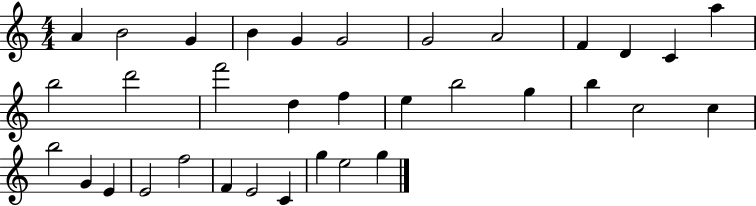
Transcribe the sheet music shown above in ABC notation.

X:1
T:
M:4/4
L:1/8
K:C
A2 B4 G2 | B2 G2 G4 | G4 A4 | F2 D2 C2 a2 |
b4 d'4 | f'4 d2 f2 | e2 b4 g2 | b2 c4 c2 |
b4 G2 E2 | E4 f4 | F2 E4 C2 | g2 e4 g2 |]